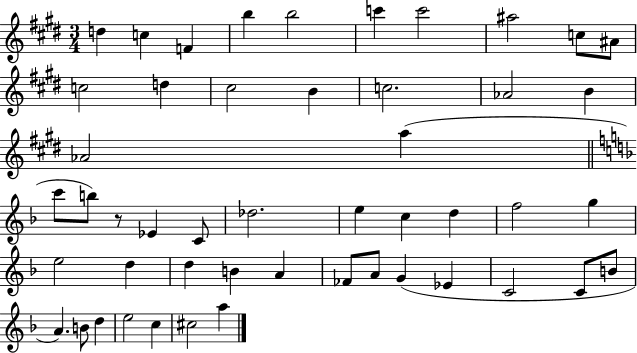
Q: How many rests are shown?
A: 1